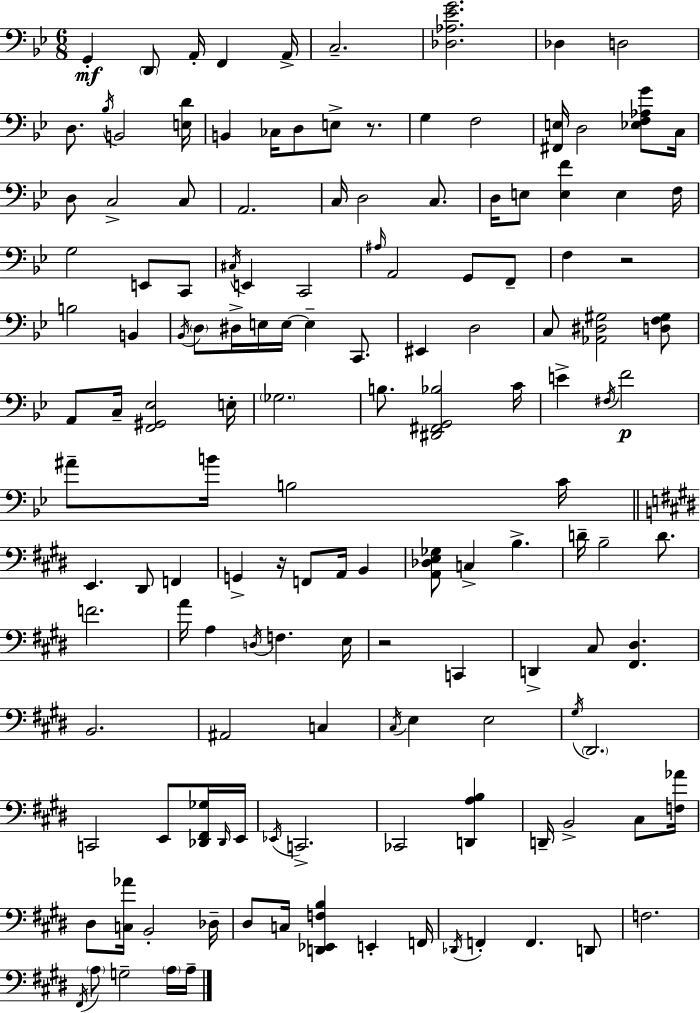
G2/q D2/e A2/s F2/q A2/s C3/h. [Db3,Ab3,Eb4,G4]/h. Db3/q D3/h D3/e. {Bb3/s} B2/h [E3,D4]/s B2/q Cb3/s D3/e E3/e R/e. G3/q F3/h [F#2,E3]/s D3/h [Eb3,F3,Ab3,G4]/e C3/s D3/e C3/h C3/e A2/h. C3/s D3/h C3/e. D3/s E3/e [E3,F4]/q E3/q F3/s G3/h E2/e C2/e {C#3/s} E2/q C2/h {A#3/s} A2/h G2/e F2/e F3/q R/h B3/h B2/q {Bb2/s} D3/e D#3/s E3/s E3/s E3/q C2/e. E#2/q D3/h C3/e [Ab2,D#3,G#3]/h [D3,F3,G#3]/e A2/e C3/s [F2,G#2,Eb3]/h E3/s Gb3/h. B3/e. [D#2,F#2,G2,Bb3]/h C4/s E4/q {F#3/s} F4/h A#4/e B4/s B3/h C4/s E2/q. D#2/e F2/q G2/q R/s F2/e A2/s B2/q [A2,Db3,E3,Gb3]/e C3/q B3/q. D4/s B3/h D4/e. F4/h. A4/s A3/q {D3/s} F3/q. E3/s R/h C2/q D2/q C#3/e [F#2,D#3]/q. B2/h. A#2/h C3/q {C#3/s} E3/q E3/h {G#3/s} D#2/h. C2/h E2/e [Db2,F#2,Gb3]/s {Db2/s} E2/s {Eb2/s} C2/h. Cb2/h [D2,A3,B3]/q D2/s B2/h C#3/e [F3,Ab4]/s D#3/e [C3,Ab4]/s B2/h Db3/s D#3/e C3/s [D2,Eb2,F3,B3]/q E2/q F2/s {Db2/s} F2/q F2/q. D2/e F3/h. {F#2/s} A3/e G3/h A3/s A3/s